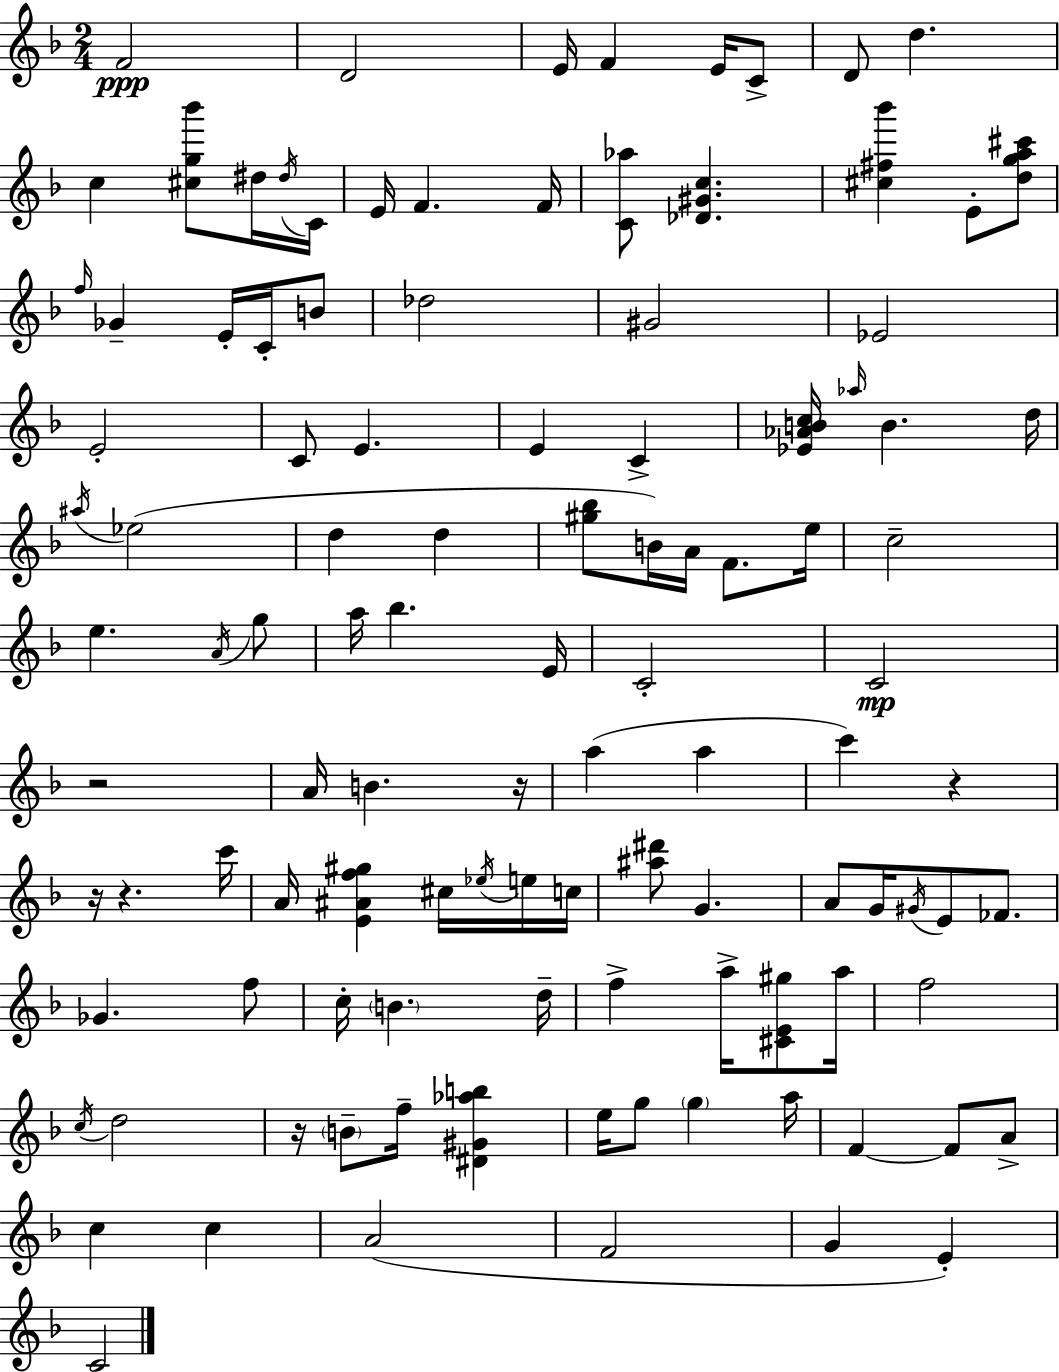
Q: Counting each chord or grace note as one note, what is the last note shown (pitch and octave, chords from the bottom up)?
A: C4